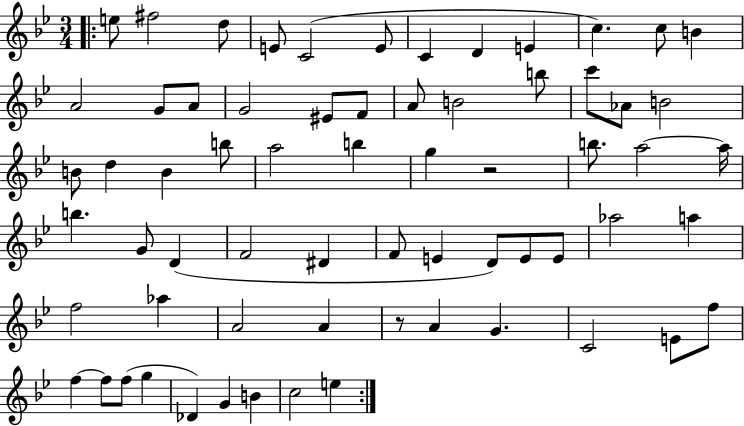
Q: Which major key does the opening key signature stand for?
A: Bb major